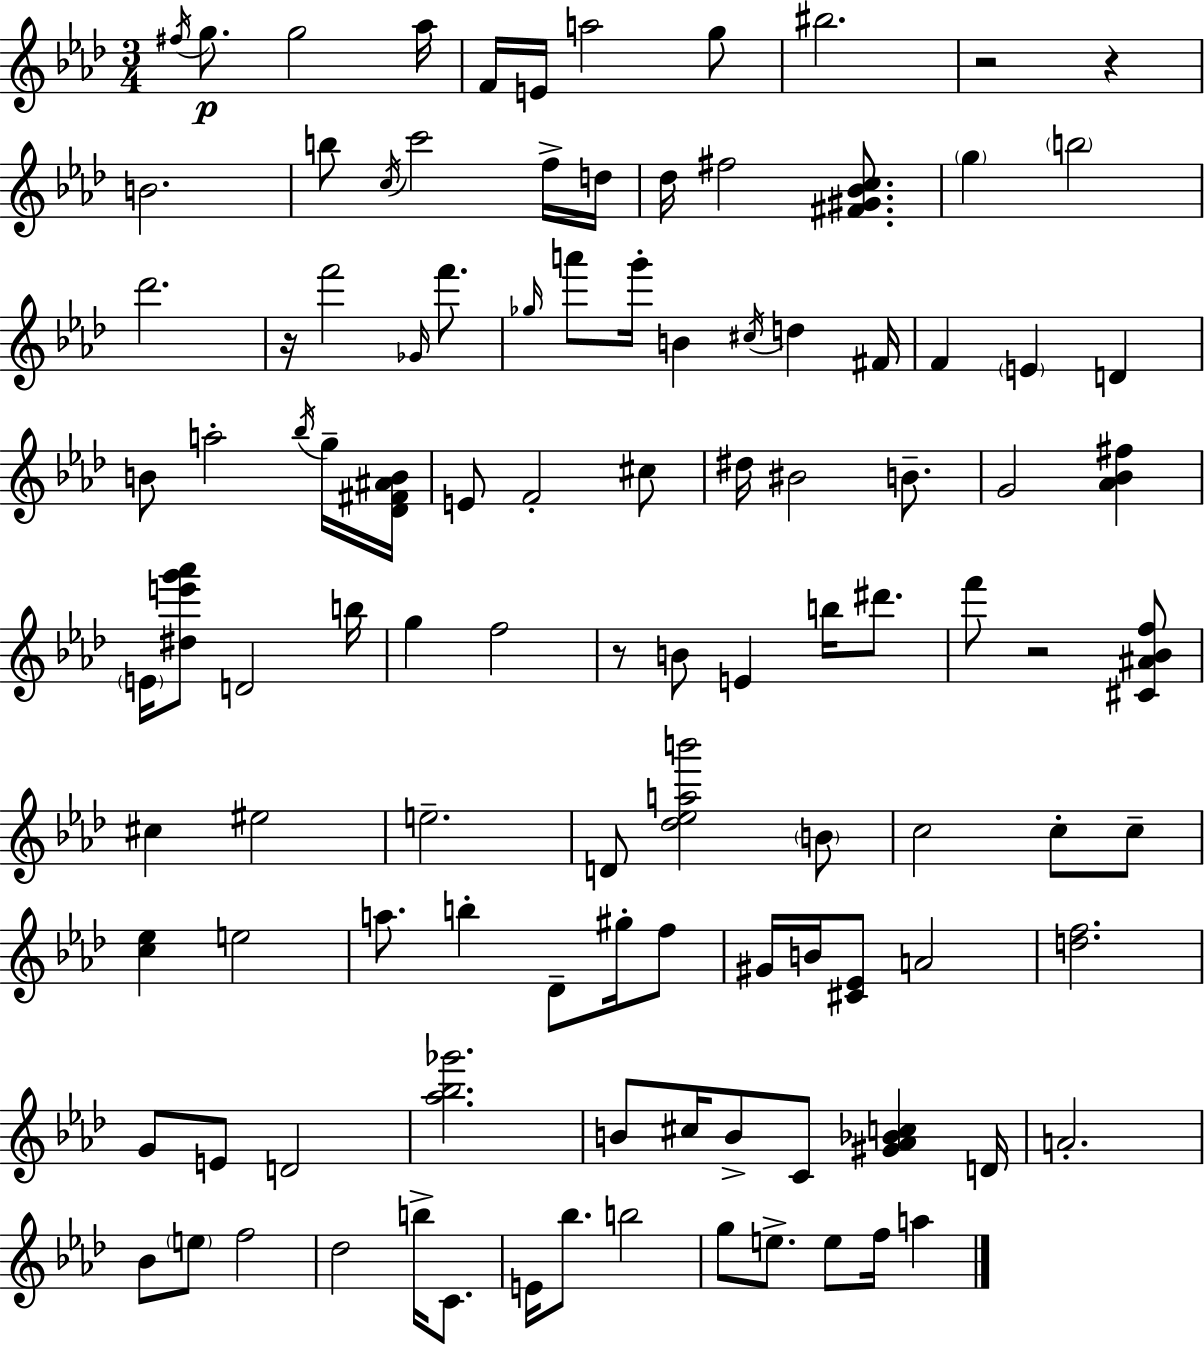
{F#5/s} G5/e. G5/h Ab5/s F4/s E4/s A5/h G5/e B#5/h. R/h R/q B4/h. B5/e {C5/s} C6/h F5/s D5/s Db5/s F#5/h [F#4,G#4,Bb4,C5]/e. G5/q B5/h Db6/h. R/s F6/h {Gb4/s} F6/e. {Gb5/s} A6/e G6/s B4/q {C#5/s} D5/q F#4/s F4/q E4/q D4/q B4/e A5/h {Bb5/s} G5/s [Db4,F#4,A#4,B4]/s E4/e F4/h C#5/e D#5/s B#4/h B4/e. G4/h [Ab4,Bb4,F#5]/q E4/s [D#5,E6,G6,Ab6]/e D4/h B5/s G5/q F5/h R/e B4/e E4/q B5/s D#6/e. F6/e R/h [C#4,A#4,Bb4,F5]/e C#5/q E#5/h E5/h. D4/e [Db5,Eb5,A5,B6]/h B4/e C5/h C5/e C5/e [C5,Eb5]/q E5/h A5/e. B5/q Db4/e G#5/s F5/e G#4/s B4/s [C#4,Eb4]/e A4/h [D5,F5]/h. G4/e E4/e D4/h [Ab5,Bb5,Gb6]/h. B4/e C#5/s B4/e C4/e [G#4,Ab4,Bb4,C5]/q D4/s A4/h. Bb4/e E5/e F5/h Db5/h B5/s C4/e. E4/s Bb5/e. B5/h G5/e E5/e. E5/e F5/s A5/q